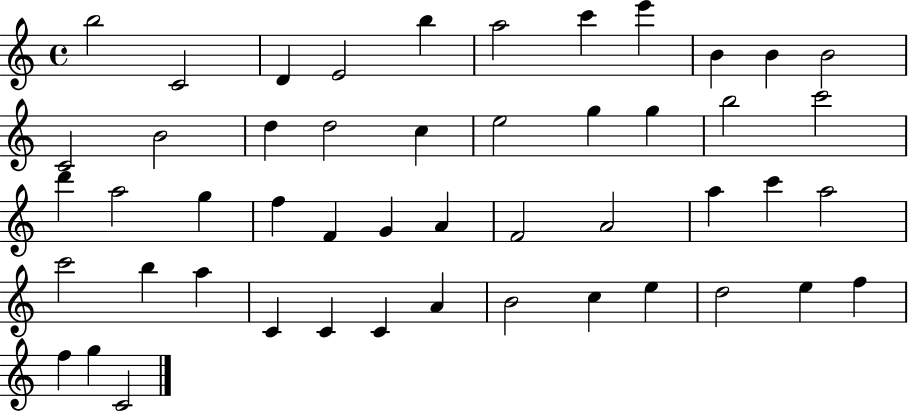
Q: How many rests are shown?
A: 0